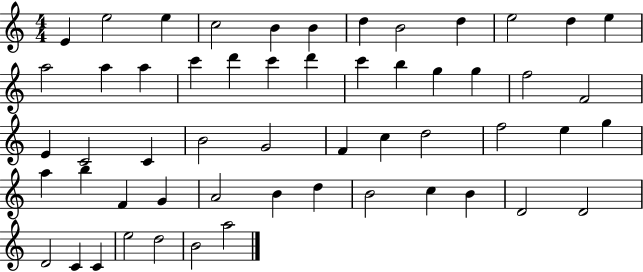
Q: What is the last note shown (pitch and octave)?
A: A5